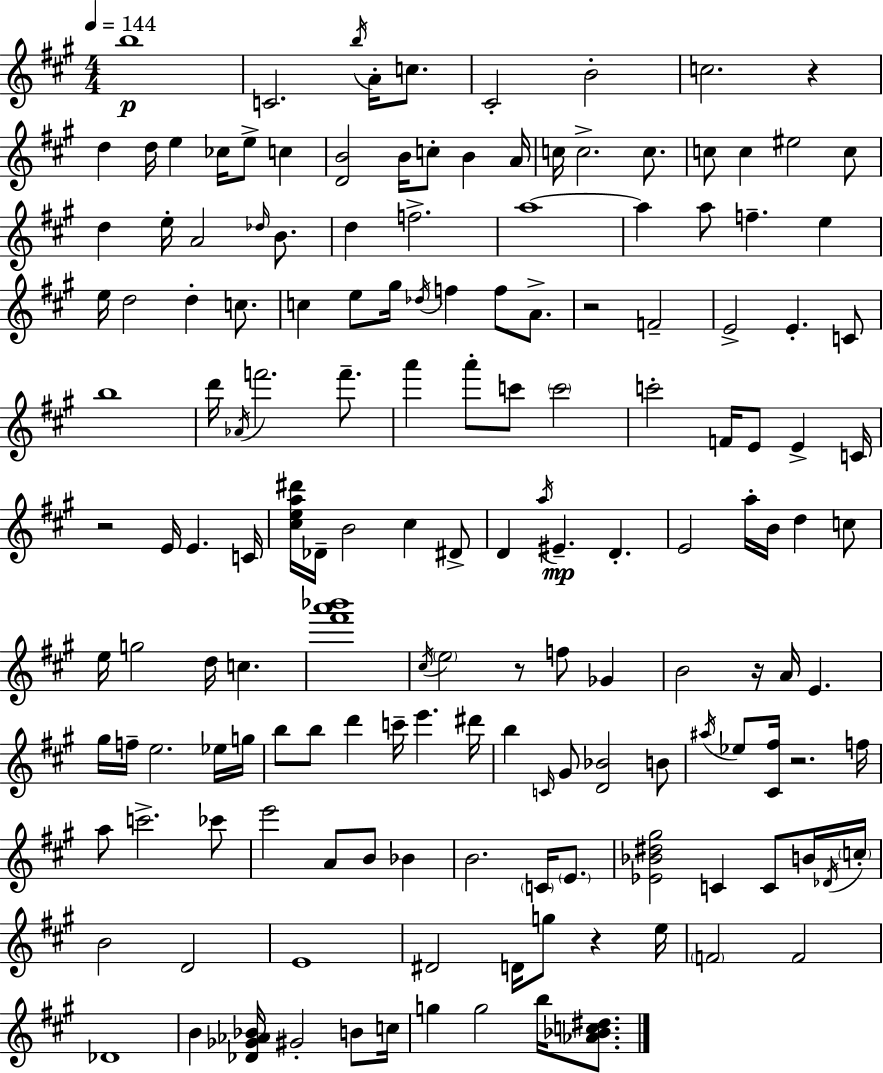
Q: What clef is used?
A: treble